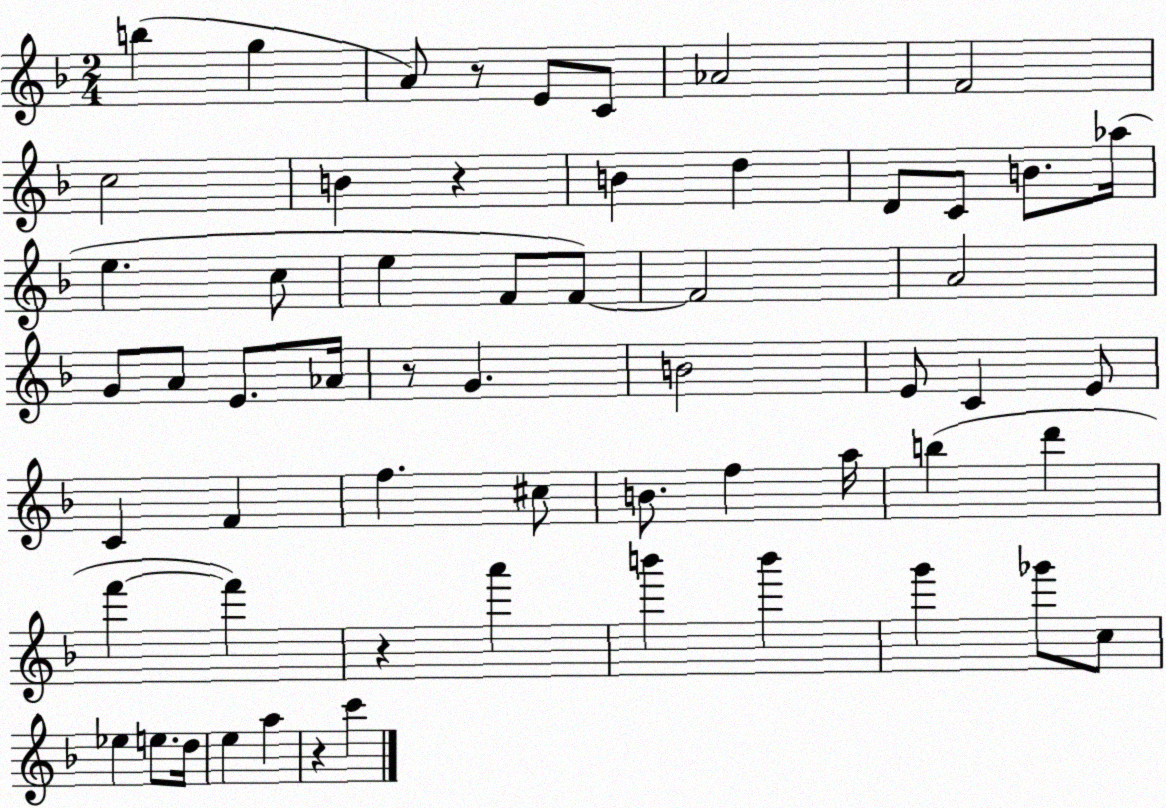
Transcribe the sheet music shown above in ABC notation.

X:1
T:
M:2/4
L:1/8
K:F
(=b2 g2 | A) z E C | _A4 | F4 |
c4 | =B2 z2 | =B2 d2 | D C =B3/2 (_a/2 |
e3 c | e2 F F-) | F4 | A4 |
G A E3/2 _A/2 | z G3 | =B4 | E C2 E |
C2 F2 | f3 ^c | =B3/2 f2 a/2 | (=b2 d'2 |
f'2- f'2) | z2 a'2 | =b'2 =b'2 | g'2 _g' c |
_e2 =e3/2 d/2 | e2 a2 | z2 c'2 |]